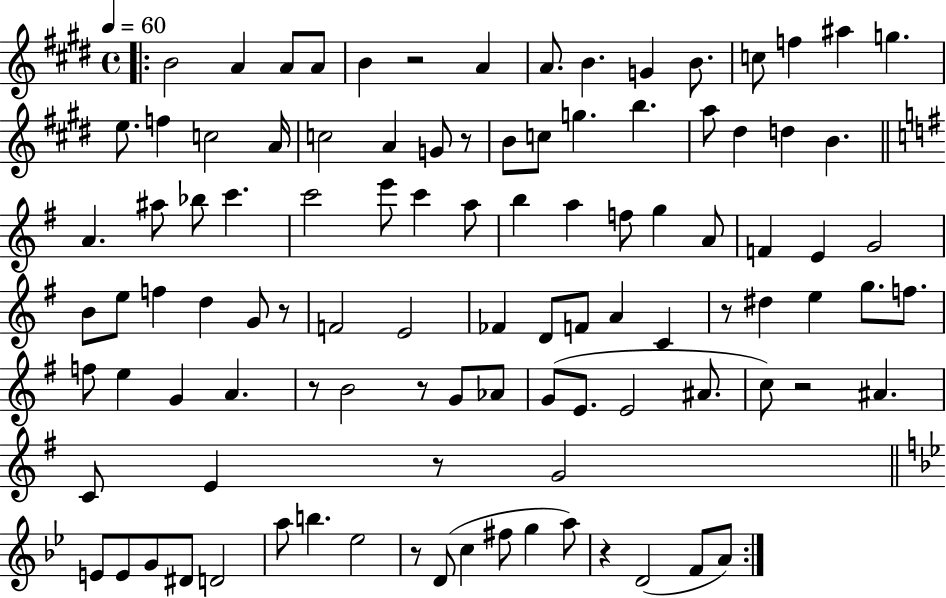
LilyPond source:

{
  \clef treble
  \time 4/4
  \defaultTimeSignature
  \key e \major
  \tempo 4 = 60
  \repeat volta 2 { \bar ".|:" b'2 a'4 a'8 a'8 | b'4 r2 a'4 | a'8. b'4. g'4 b'8. | c''8 f''4 ais''4 g''4. | \break e''8. f''4 c''2 a'16 | c''2 a'4 g'8 r8 | b'8 c''8 g''4. b''4. | a''8 dis''4 d''4 b'4. | \break \bar "||" \break \key g \major a'4. ais''8 bes''8 c'''4. | c'''2 e'''8 c'''4 a''8 | b''4 a''4 f''8 g''4 a'8 | f'4 e'4 g'2 | \break b'8 e''8 f''4 d''4 g'8 r8 | f'2 e'2 | fes'4 d'8 f'8 a'4 c'4 | r8 dis''4 e''4 g''8. f''8. | \break f''8 e''4 g'4 a'4. | r8 b'2 r8 g'8 aes'8 | g'8( e'8. e'2 ais'8. | c''8) r2 ais'4. | \break c'8 e'4 r8 g'2 | \bar "||" \break \key bes \major e'8 e'8 g'8 dis'8 d'2 | a''8 b''4. ees''2 | r8 d'8( c''4 fis''8 g''4 a''8) | r4 d'2( f'8 a'8) | \break }
}